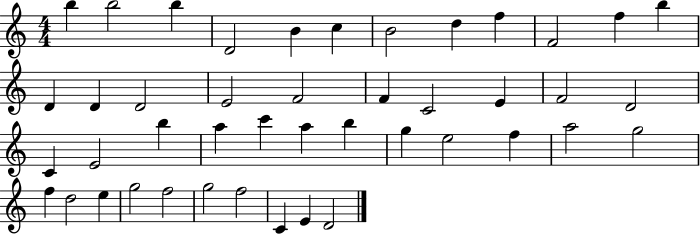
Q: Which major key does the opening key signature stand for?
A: C major